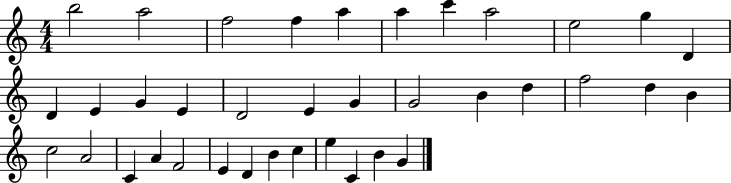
{
  \clef treble
  \numericTimeSignature
  \time 4/4
  \key c \major
  b''2 a''2 | f''2 f''4 a''4 | a''4 c'''4 a''2 | e''2 g''4 d'4 | \break d'4 e'4 g'4 e'4 | d'2 e'4 g'4 | g'2 b'4 d''4 | f''2 d''4 b'4 | \break c''2 a'2 | c'4 a'4 f'2 | e'4 d'4 b'4 c''4 | e''4 c'4 b'4 g'4 | \break \bar "|."
}